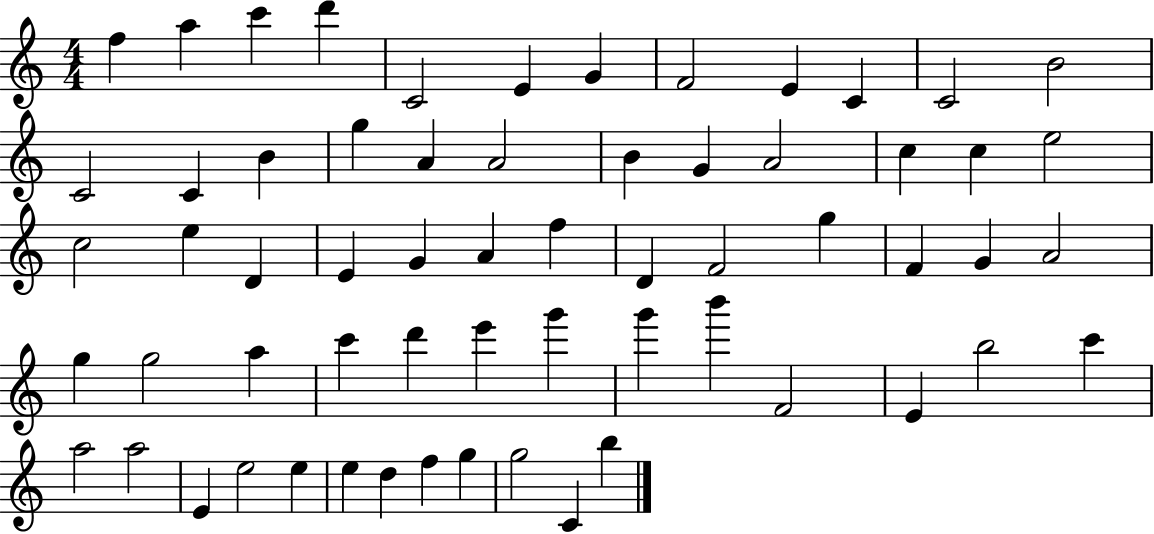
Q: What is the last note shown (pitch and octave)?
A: B5